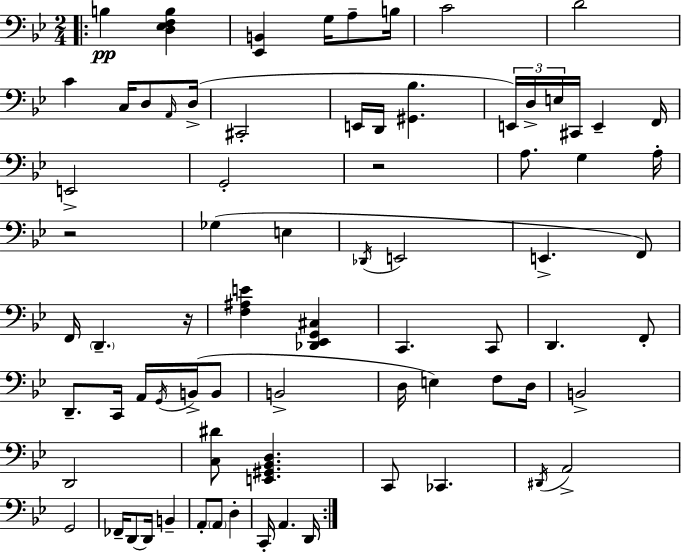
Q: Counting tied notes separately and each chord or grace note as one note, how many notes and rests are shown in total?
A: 75